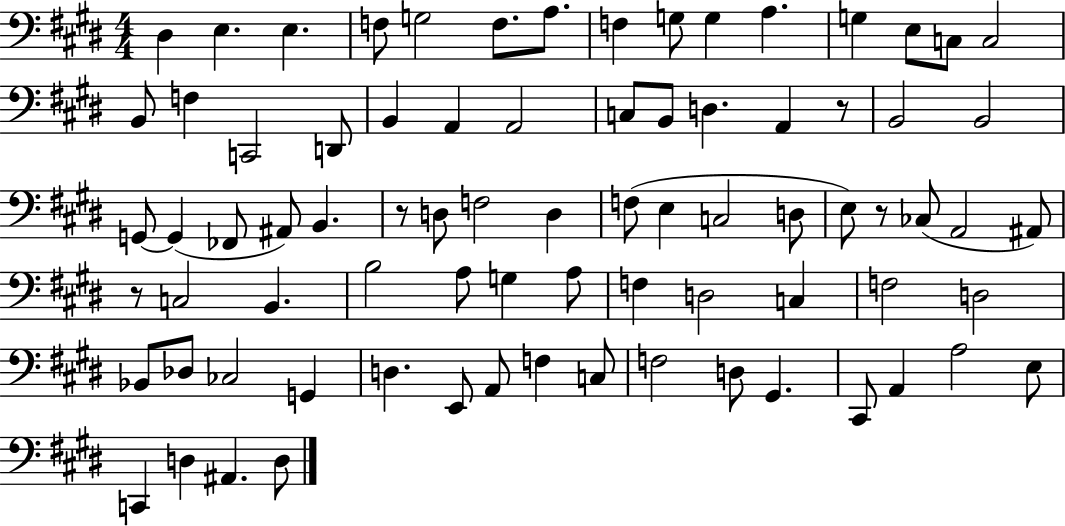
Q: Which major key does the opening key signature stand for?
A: E major